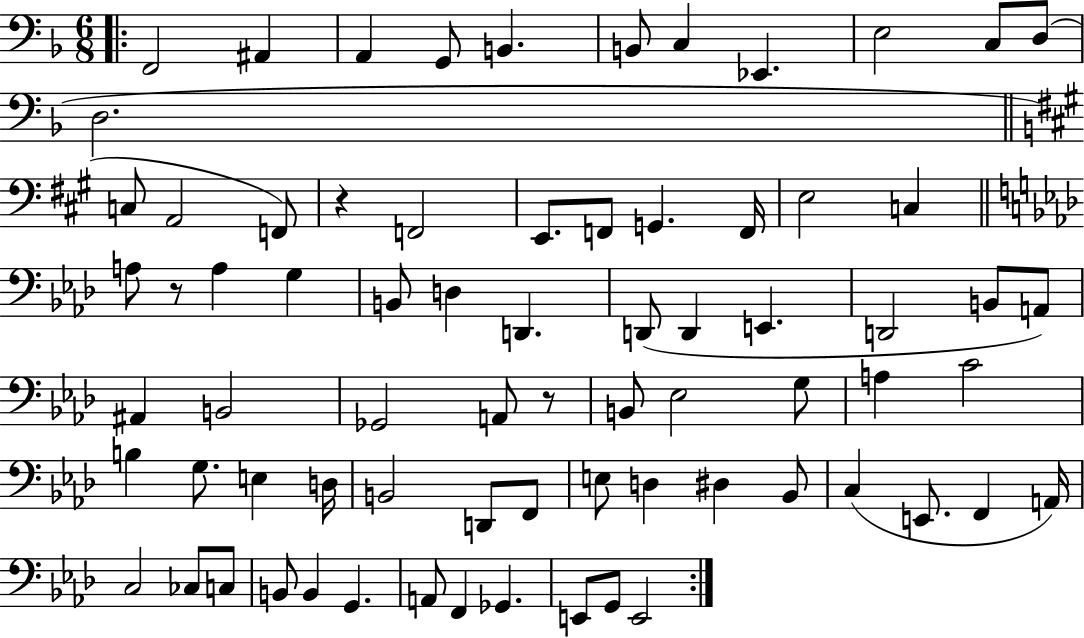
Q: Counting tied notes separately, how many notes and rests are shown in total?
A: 73